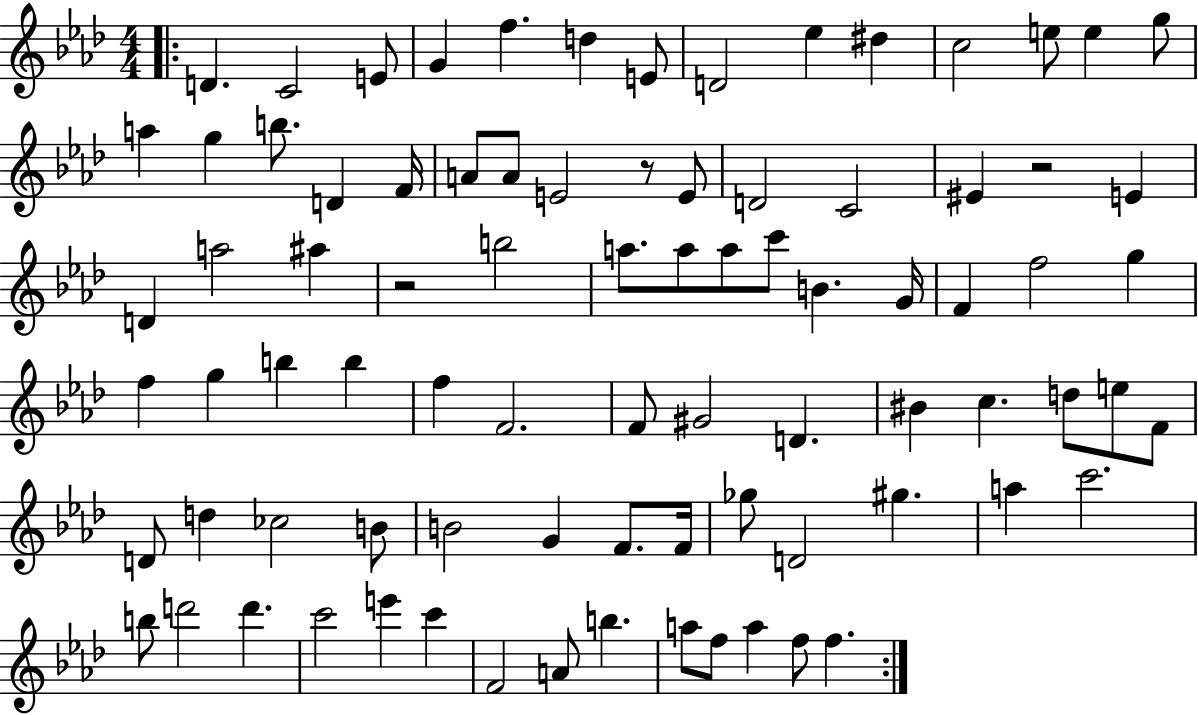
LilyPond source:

{
  \clef treble
  \numericTimeSignature
  \time 4/4
  \key aes \major
  \repeat volta 2 { \bar ".|:" d'4. c'2 e'8 | g'4 f''4. d''4 e'8 | d'2 ees''4 dis''4 | c''2 e''8 e''4 g''8 | \break a''4 g''4 b''8. d'4 f'16 | a'8 a'8 e'2 r8 e'8 | d'2 c'2 | eis'4 r2 e'4 | \break d'4 a''2 ais''4 | r2 b''2 | a''8. a''8 a''8 c'''8 b'4. g'16 | f'4 f''2 g''4 | \break f''4 g''4 b''4 b''4 | f''4 f'2. | f'8 gis'2 d'4. | bis'4 c''4. d''8 e''8 f'8 | \break d'8 d''4 ces''2 b'8 | b'2 g'4 f'8. f'16 | ges''8 d'2 gis''4. | a''4 c'''2. | \break b''8 d'''2 d'''4. | c'''2 e'''4 c'''4 | f'2 a'8 b''4. | a''8 f''8 a''4 f''8 f''4. | \break }
}